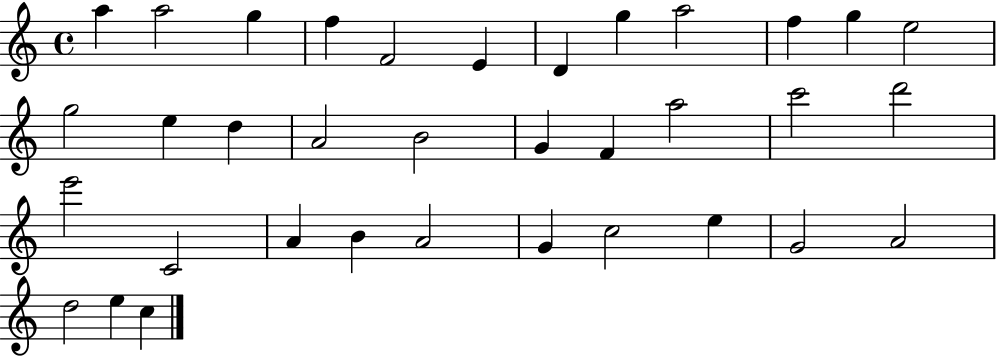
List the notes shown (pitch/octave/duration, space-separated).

A5/q A5/h G5/q F5/q F4/h E4/q D4/q G5/q A5/h F5/q G5/q E5/h G5/h E5/q D5/q A4/h B4/h G4/q F4/q A5/h C6/h D6/h E6/h C4/h A4/q B4/q A4/h G4/q C5/h E5/q G4/h A4/h D5/h E5/q C5/q